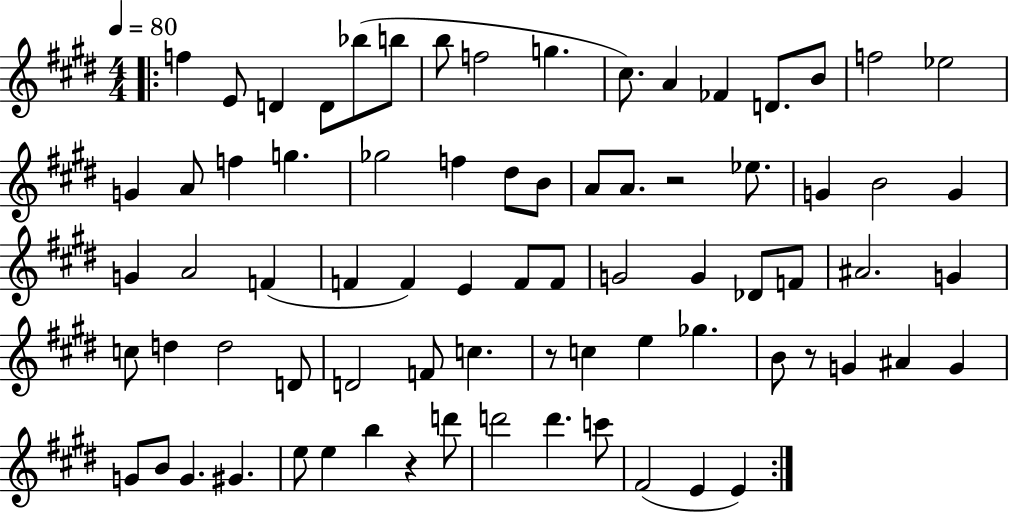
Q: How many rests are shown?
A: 4